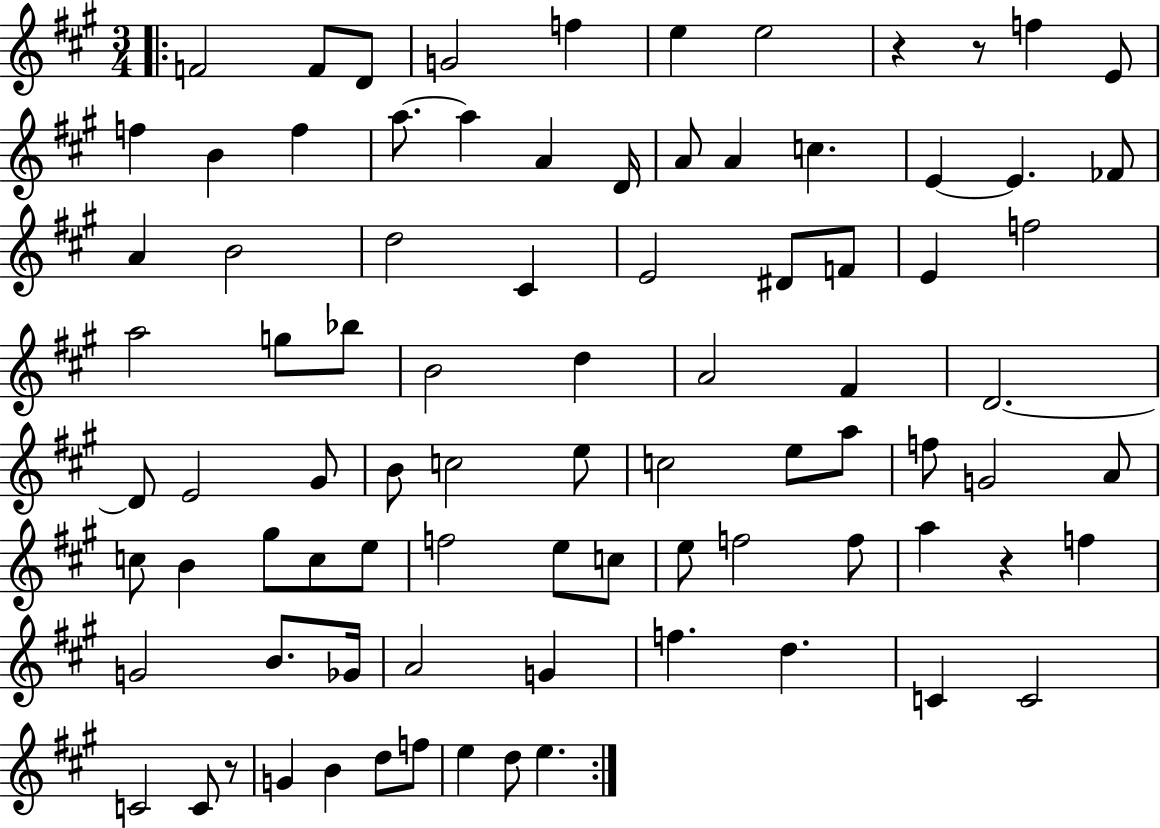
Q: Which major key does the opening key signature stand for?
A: A major